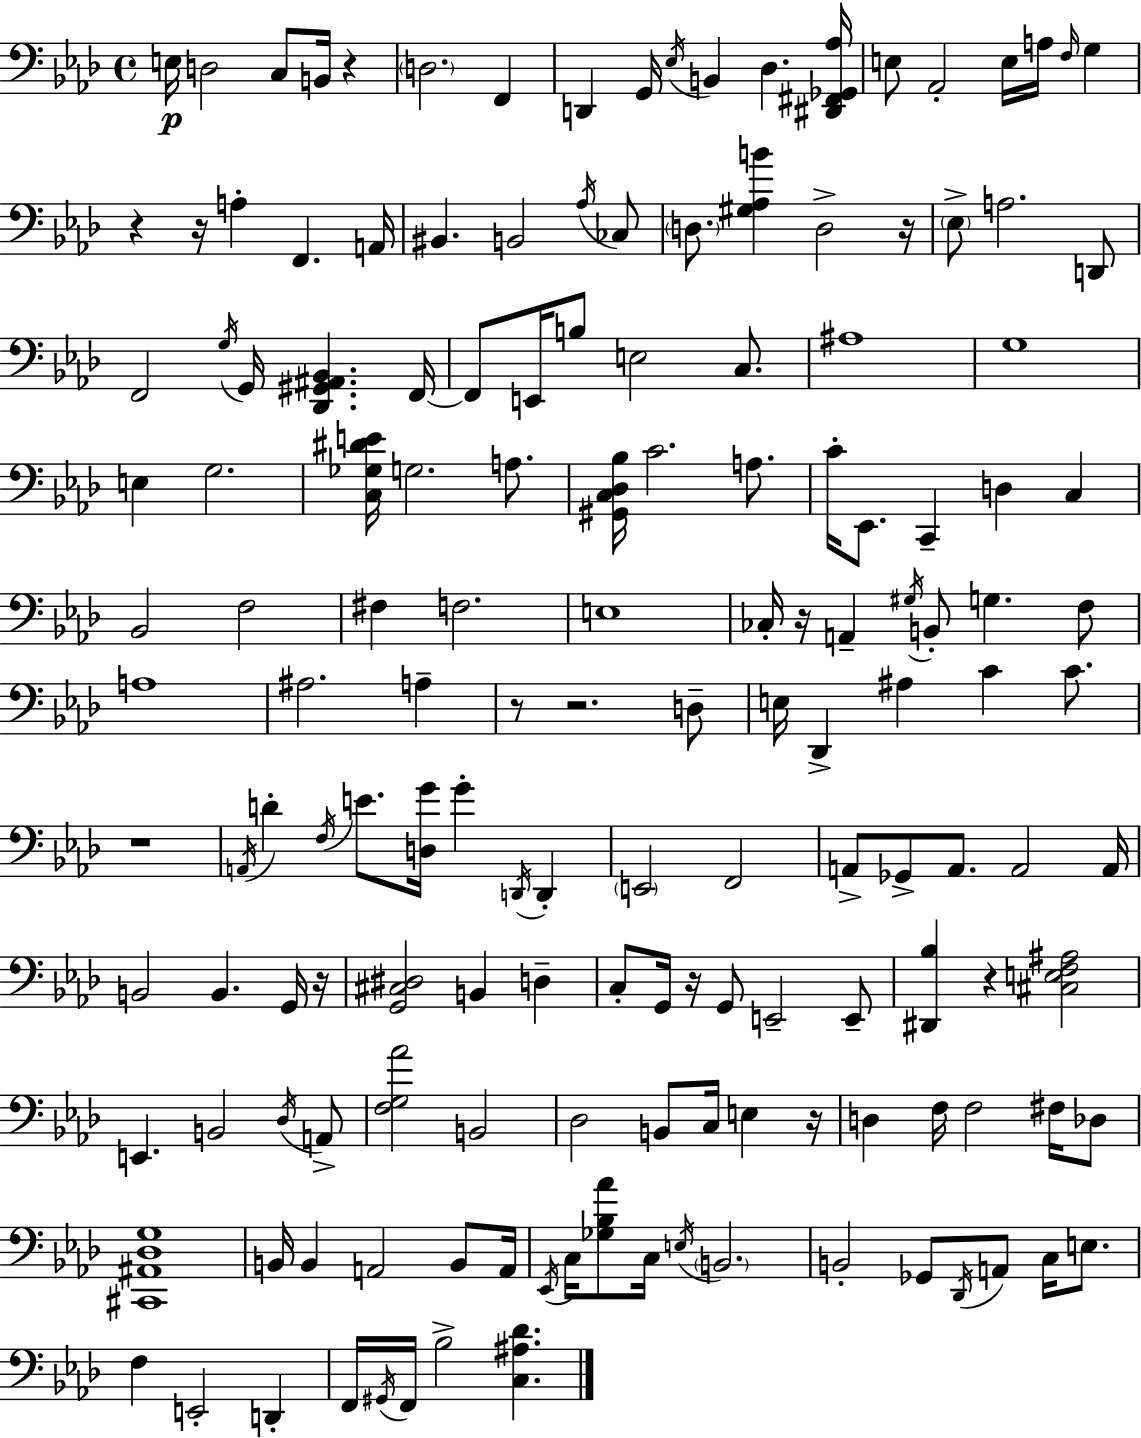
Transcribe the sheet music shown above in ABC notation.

X:1
T:
M:C
L:1/8
K:Fm clef=bass
!p!=E,/2 =D,4 C, =B,,/2 z2 | =D,6 F,,2 | =D,,2 G,,/2 {/E,/2} =B,,2 _D,3 [^D,,^F,,_G,,A,]/2 | =E, .A,,4 =E,/2 =A,/2 {F,/2} G,2 |
z2 z/2 .=A,2 F,,3 =A,,/2 | ^B,,3 =B,,4 {/A,/2} _C, | =D,3/2 [^G,A,=B]2 !accent!=D,4 z/2 | !accent!E, =A,6 =D,, |
F,,4 {/G,/2} G,,/2 [D,,^G,,^A,,B,,]3 F,,/2- | F,, =E,,/2 =B, =E,4 C,3/2 | ^A,8 | G,8 |
=E,2 G,6 | [C,_G,^D=E]/2 =G,6 =A,3/2 | [^G,,C,D,B,]/2 C6 =A,3/2 | .C/2 E,,3/2 !tenuto!C,,2 =D,2 C,2 |
B,,4 F,4 | ^F,2 =F,6 | =E,8 | ._C,/2 z/2 !tenuto!=A,,2 {/^G,/2} .=B,, =G,3 F, |
=A,8 | ^A,6 !tenuto!=A,2 | z z6 !tenuto!=D, | =E,/2 !accent!D,,2 ^A,2 C2 C3/2 |
z8 | {/=A,,/2} .=D2 {/F,/2} =E3/2 [=D,G]/2 .G2 {/=D,,/2} .=D,,2 | =E,,4 F,,4 | !accent!=A,, !accent!_G,, =A,,3/2 =A,,4 =A,,/2 |
=B,,4 =B,,3 G,,/2 z/2 | [G,,^C,^D,]4 =B,,2 !tenuto!=D,2 | .C, G,,/2 z/2 G,, !tenuto!=E,,4 !tenuto!=E,, | [^D,,B,]2 z2 [^C,=E,F,^A,]4 |
=E,,3 =B,,4 {/D,/2} !accent!=A,, | [F,G,A]4 =B,,4 | D,4 =B,, C,/2 =E,2 z/2 | =D,2 F,/2 F,4 ^F,/2 _D, |
[^C,,^A,,D,G,]8 | =B,,/2 =B,,2 =A,,4 =B,, =A,,/2 | {/E,,/2} C,/2 [_G,B,A] C,/2 {/=E,/2} =B,,6 | .=B,,4 _G,, {/D,,/2} =A,, C,/2 =E,3/2 |
F,2 .=E,,4 .=D,,2 | F,,/2 {/^G,,/2} F,,/2 !accent!B,4 [C,^A,D]3 |]